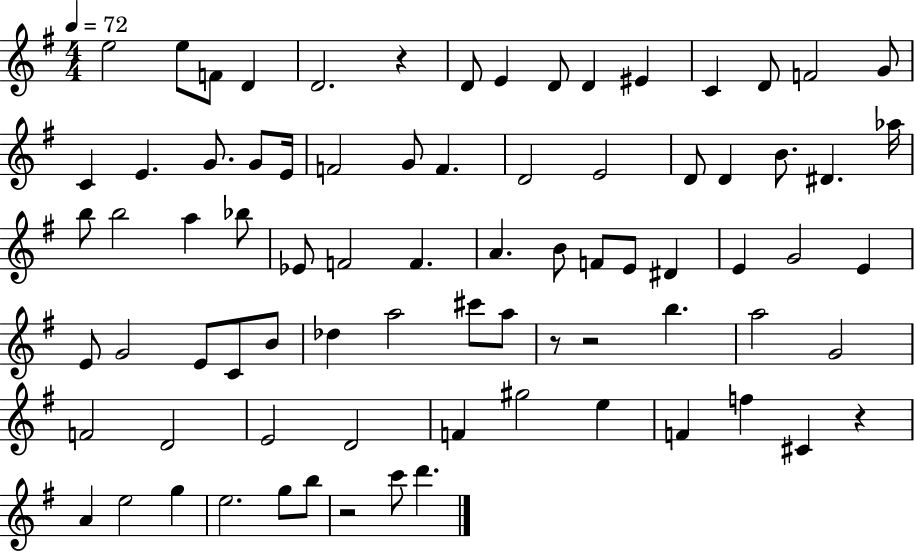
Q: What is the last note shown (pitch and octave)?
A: D6